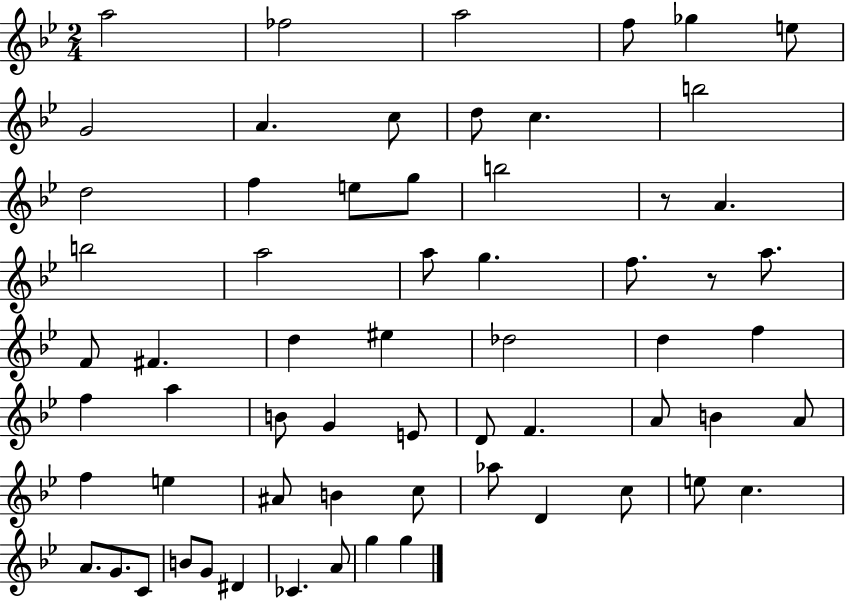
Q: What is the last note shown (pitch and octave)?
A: G5